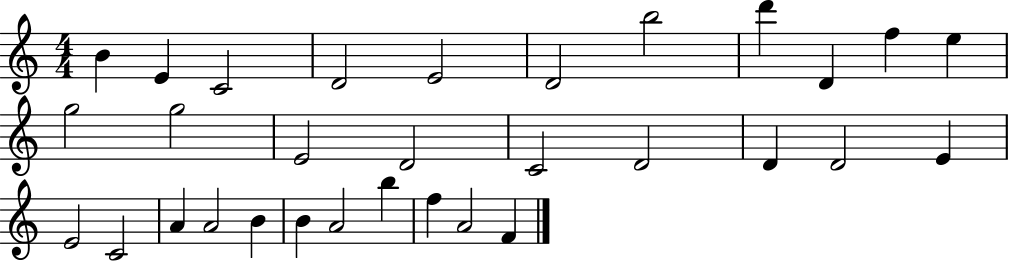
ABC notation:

X:1
T:
M:4/4
L:1/8
K:C
B2 E2 C4 | D4 E4 | D4 b4 | d'2 D2 f2 e2 |
g4 g4 | E4 D4 | C4 D4 | D2 D4 E2 |
E4 C4 | A2 A4 B2 | B2 A4 b2 | f2 A4 F2 |]